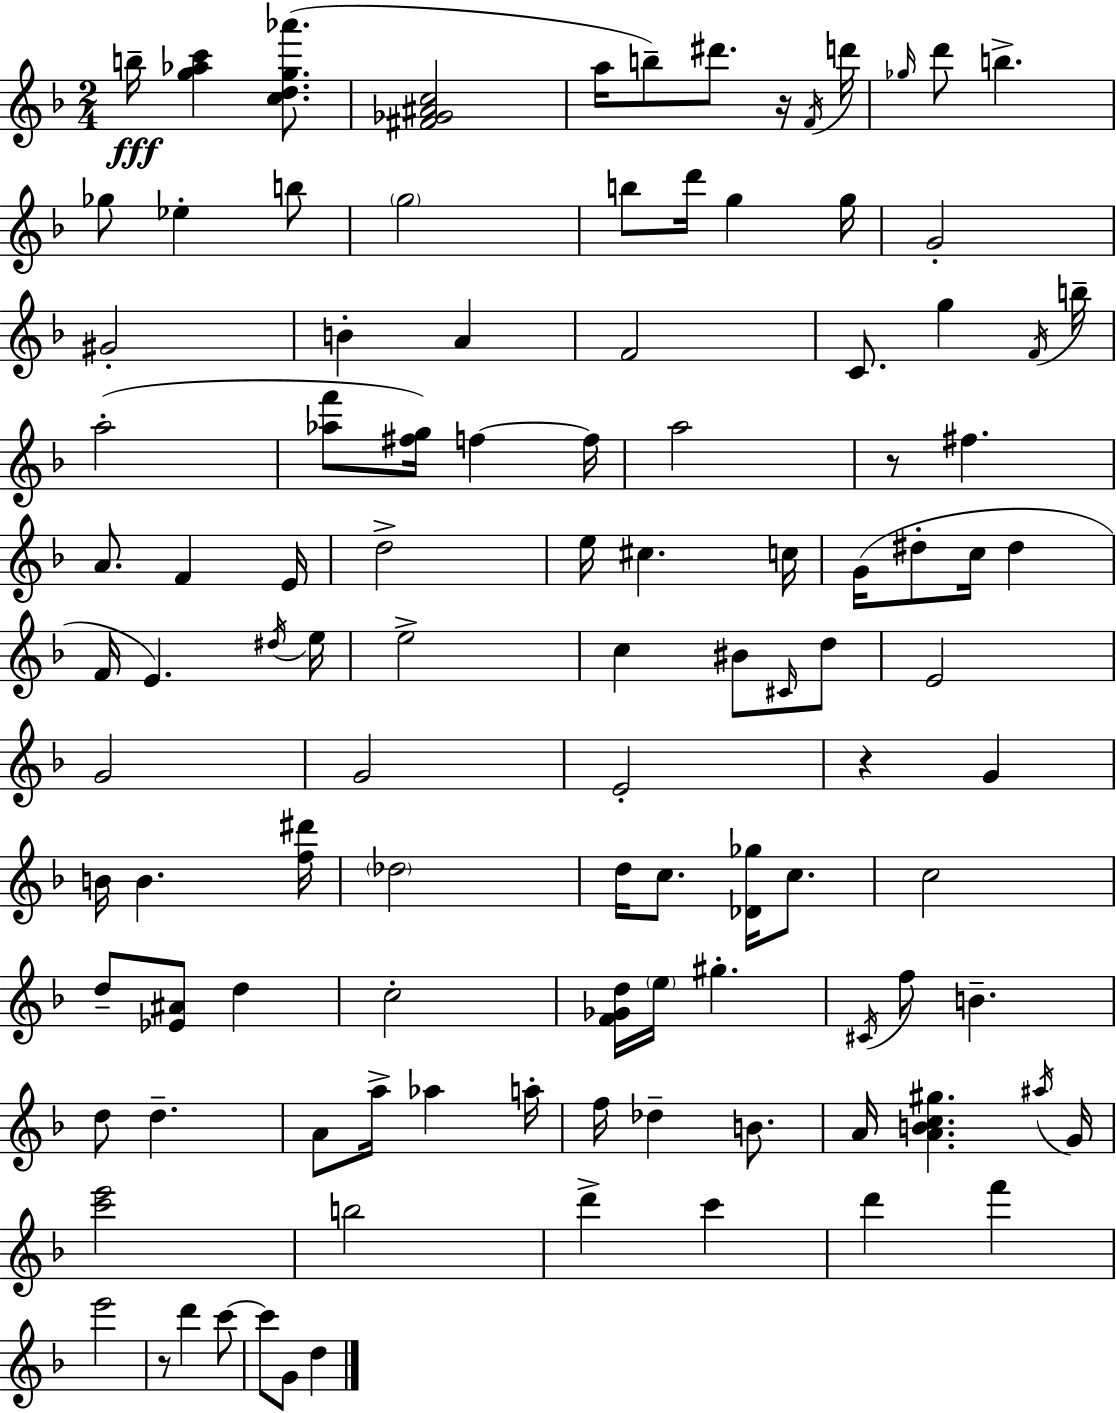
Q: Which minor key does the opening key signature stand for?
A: D minor